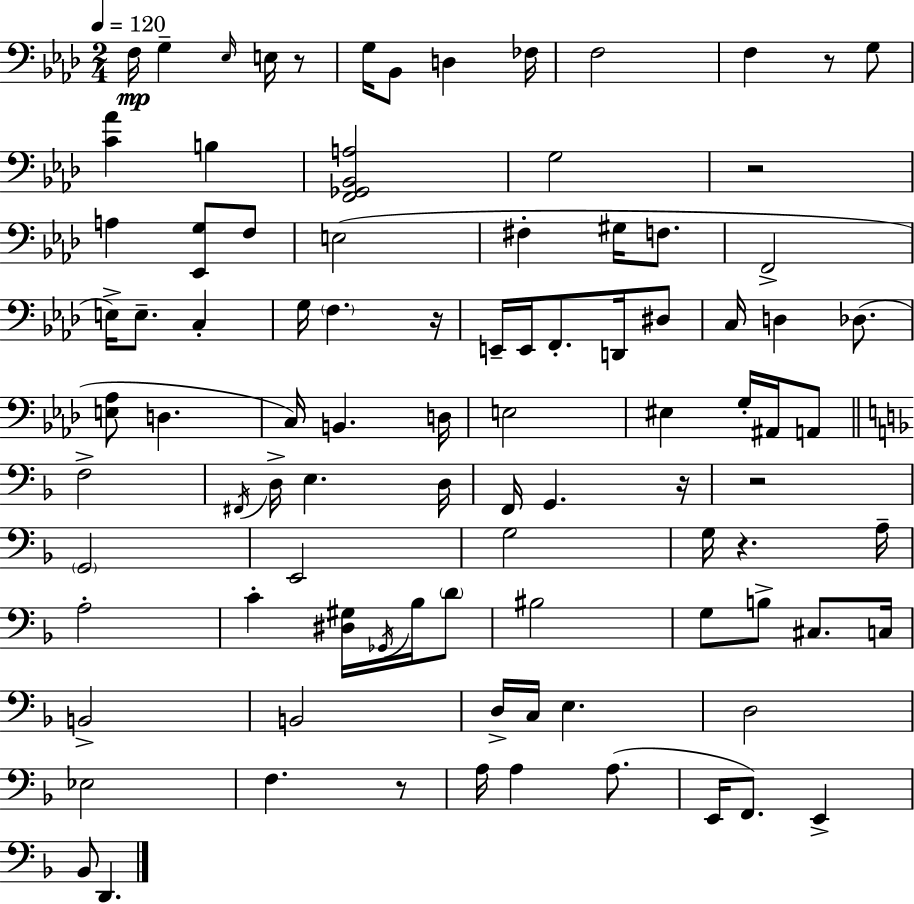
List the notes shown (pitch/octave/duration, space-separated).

F3/s G3/q {Eb3/s} E3/s R/e G3/s Bb2/e D3/q Fb3/s F3/h F3/q R/e G3/e [C4,Ab4]/q B3/q [F2,Gb2,Bb2,A3]/h G3/h R/h A3/q [Eb2,G3]/e F3/e E3/h F#3/q G#3/s F3/e. F2/h E3/s E3/e. C3/q G3/s F3/q. R/s E2/s E2/s F2/e. D2/s D#3/e C3/s D3/q Db3/e. [E3,Ab3]/e D3/q. C3/s B2/q. D3/s E3/h E#3/q G3/s A#2/s A2/e F3/h {F#2/s} D3/s E3/q. D3/s F2/s G2/q. R/s R/h G2/h E2/h G3/h G3/s R/q. A3/s A3/h C4/q [D#3,G#3]/s {Gb2/s} Bb3/s D4/e B#3/h G3/e B3/e C#3/e. C3/s B2/h B2/h D3/s C3/s E3/q. D3/h Eb3/h F3/q. R/e A3/s A3/q A3/e. E2/s F2/e. E2/q Bb2/e D2/q.